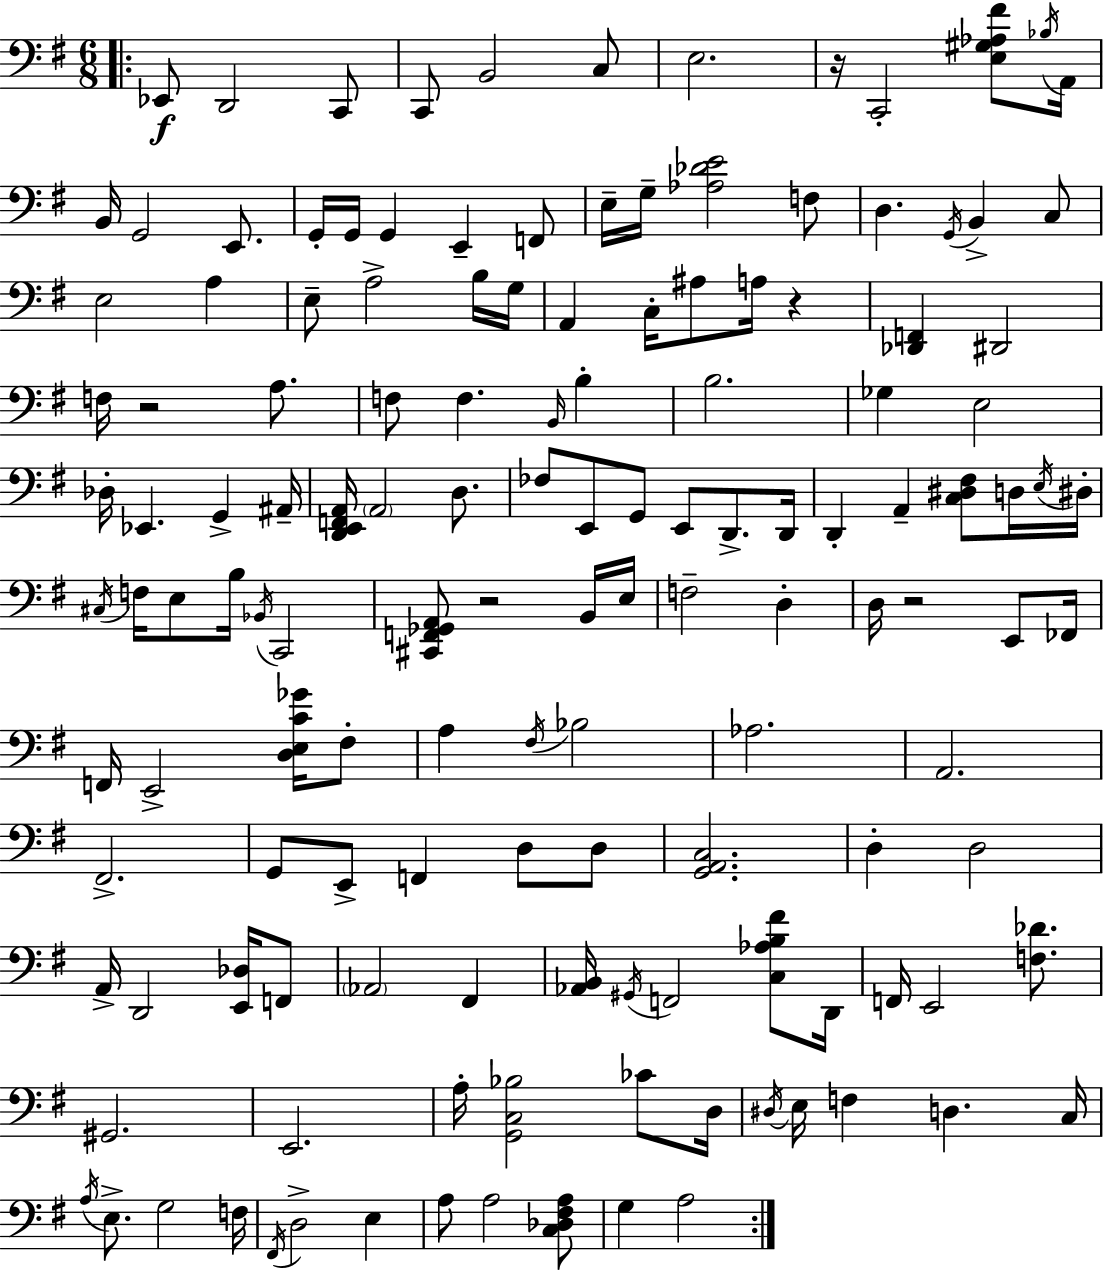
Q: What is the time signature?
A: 6/8